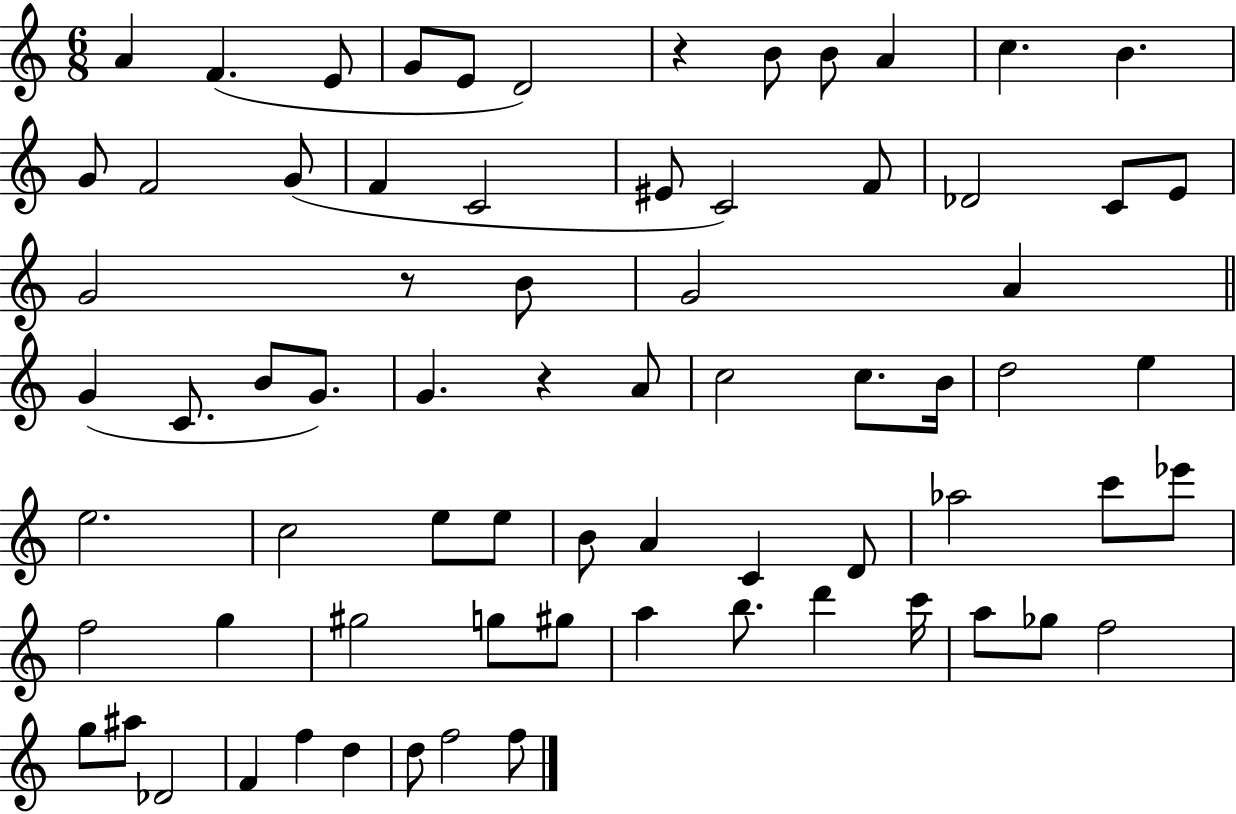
X:1
T:
M:6/8
L:1/8
K:C
A2 (F3 E | G E D4) | z2 B B A2 | c3 B3 |
G F4 (G | F2 C4 | ^E C4) F | _D4 C E |
G4 z B | G4 A2 ||
K:C
(G2 C3/2 B G3/2) | G3 z2 A | c4 c3/2 B/2 | d4 e2 |
e6 | c4 e e | B A2 C2 D | _a4 c' _e' |
f4 g2 | ^g4 =g ^g | a2 b3/2 d'2 c'/2 | a _g f4 |
g ^a _D4 | F2 f2 d2 | d f4 f |]